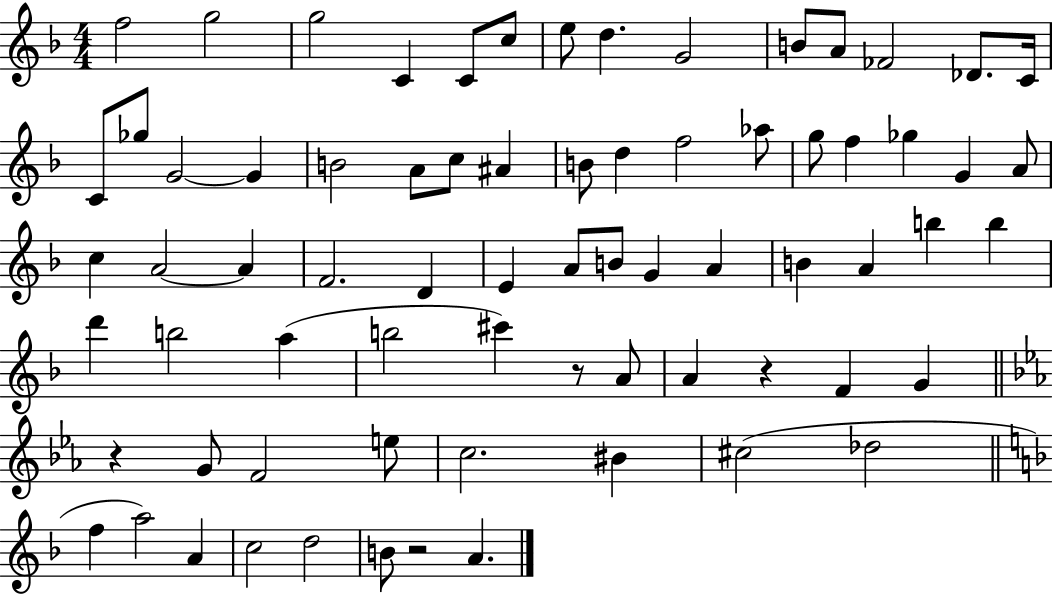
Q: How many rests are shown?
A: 4